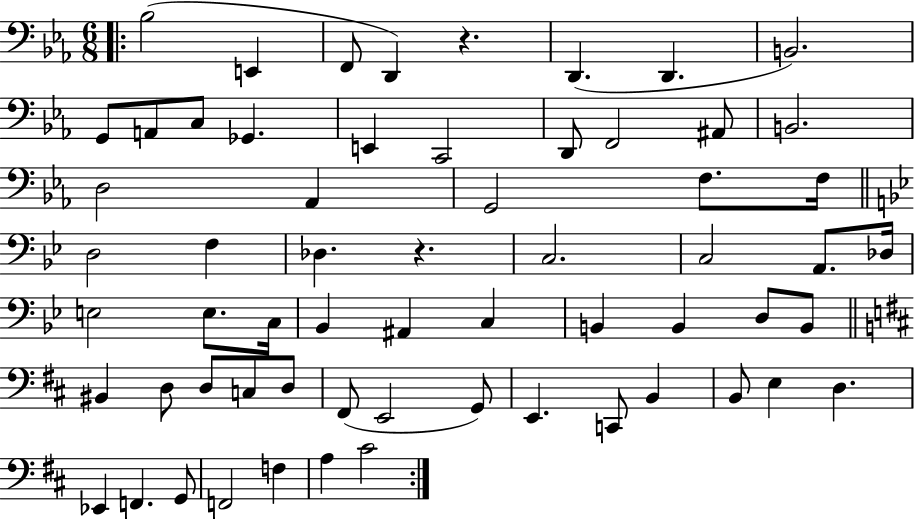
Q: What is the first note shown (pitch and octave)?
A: Bb3